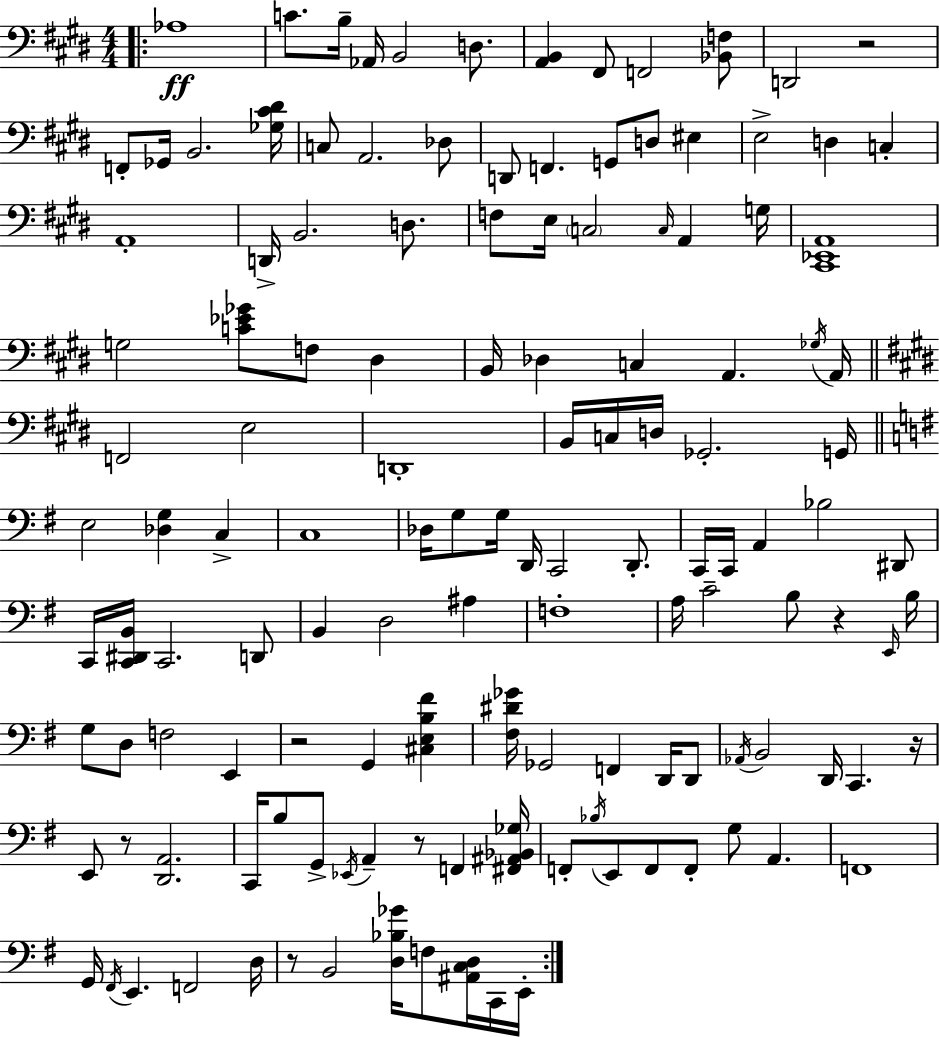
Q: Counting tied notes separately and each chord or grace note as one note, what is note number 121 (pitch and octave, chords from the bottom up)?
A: B2